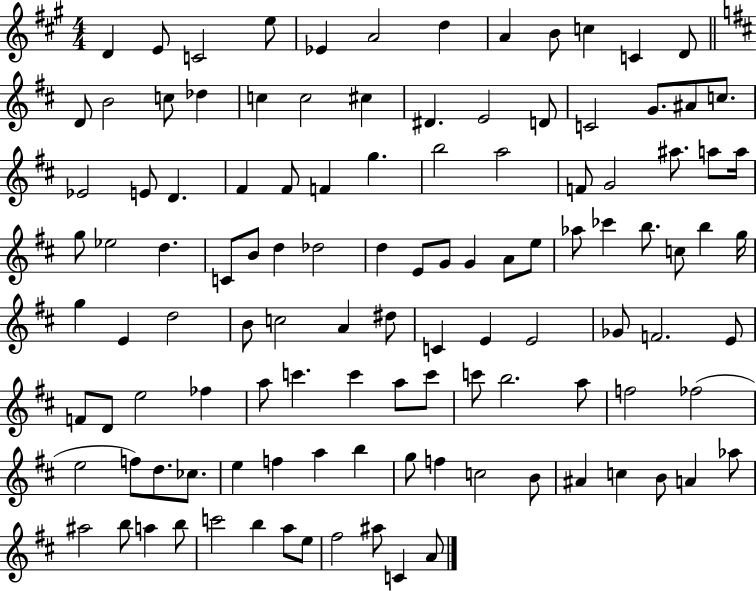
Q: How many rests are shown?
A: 0